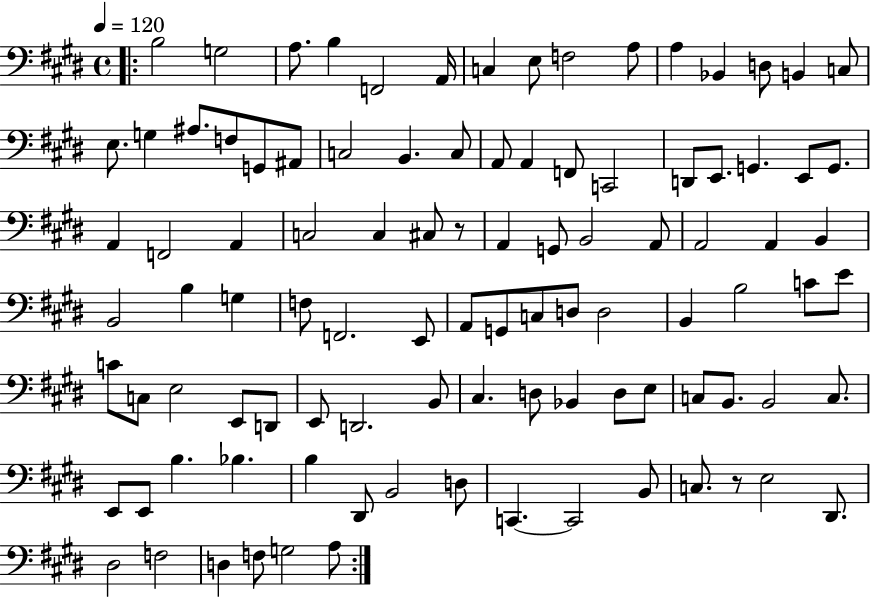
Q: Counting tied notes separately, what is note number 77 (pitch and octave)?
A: B2